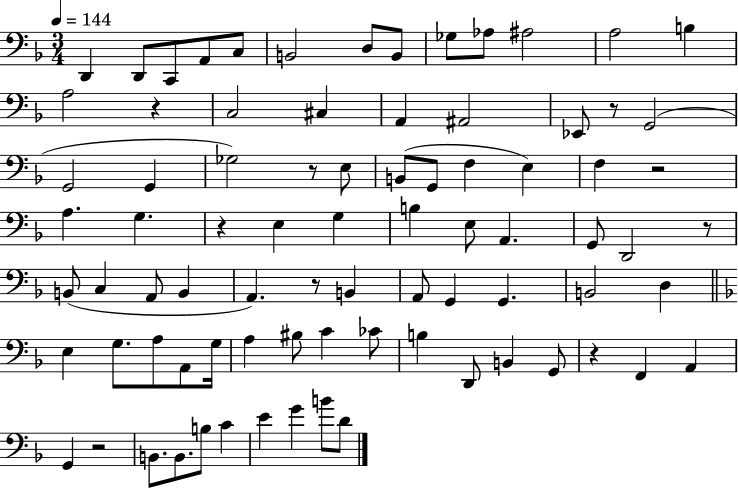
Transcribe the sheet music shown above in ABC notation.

X:1
T:
M:3/4
L:1/8
Q:1/4=144
K:F clef=bass
D,,2 D,, C,, A,, C, | =B,,4 D, =B,, | _G, _A, ^A,4 | A,4 =B,2 |
A,4 z2 | C,4 ^C,2 | A,,2 ^A,,4 | _E,, z (G,,4 |
G,,4 G,,2 | _G,4) z E, | (=B,, G,, F,2 E,2) | F,2 z4 |
A,3 G,3 | z2 E,2 G,2 | =B,2 E, A,,3 | G,, D,,4 z |
(=B,, C,2 A,, =B,,2 | A,,3) z =B,,2 | A,, G,,2 G,,3 | =B,,4 D,2 ||
K:Dm clef=bass
E,2 G,3/2 A, A,, G,/2 | A,2 ^B, C2 _C | =B,2 D,, =B,,2 G,, | z2 F,,2 A,,2 |
G,,2 z4 | =B,,3/2 =B,,3/2 =B, C2 | E2 G2 =B D |]